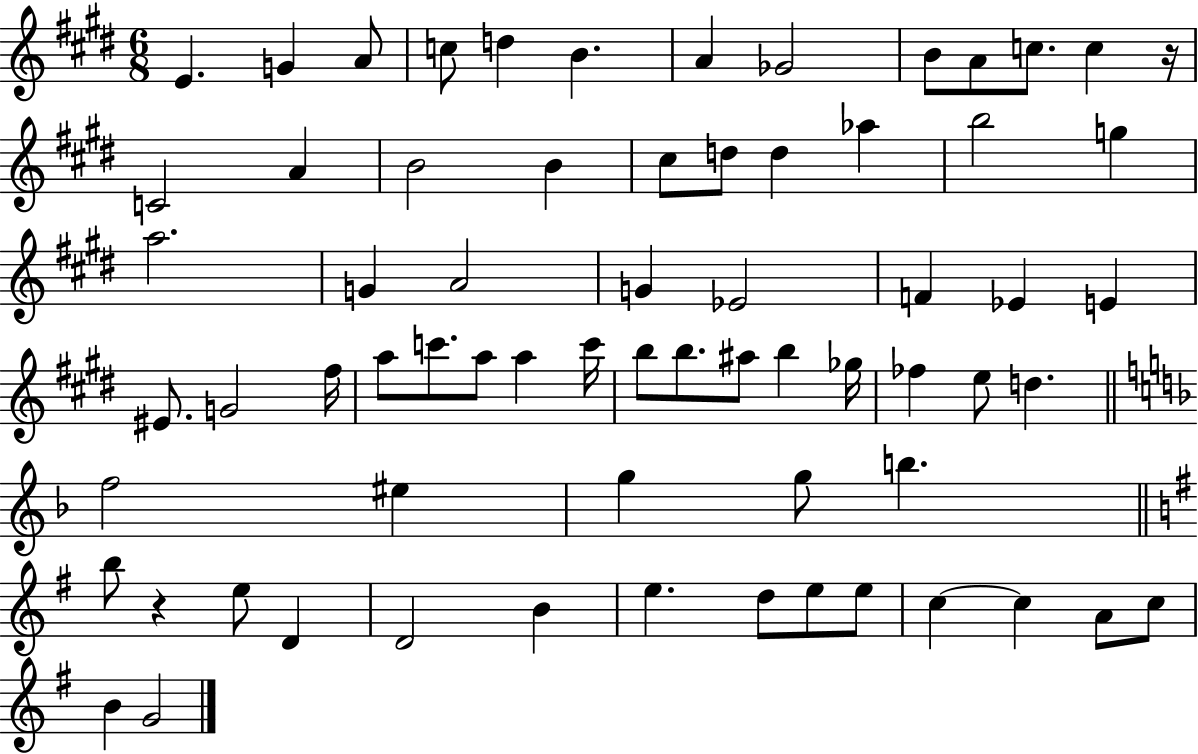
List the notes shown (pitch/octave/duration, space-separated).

E4/q. G4/q A4/e C5/e D5/q B4/q. A4/q Gb4/h B4/e A4/e C5/e. C5/q R/s C4/h A4/q B4/h B4/q C#5/e D5/e D5/q Ab5/q B5/h G5/q A5/h. G4/q A4/h G4/q Eb4/h F4/q Eb4/q E4/q E#4/e. G4/h F#5/s A5/e C6/e. A5/e A5/q C6/s B5/e B5/e. A#5/e B5/q Gb5/s Fb5/q E5/e D5/q. F5/h E#5/q G5/q G5/e B5/q. B5/e R/q E5/e D4/q D4/h B4/q E5/q. D5/e E5/e E5/e C5/q C5/q A4/e C5/e B4/q G4/h